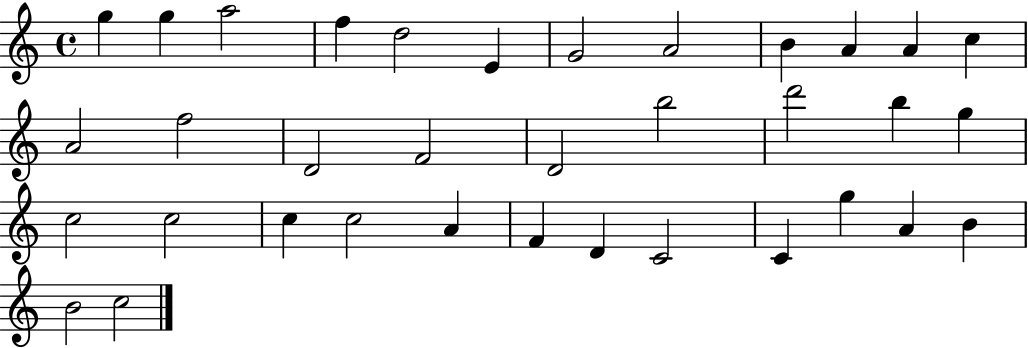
G5/q G5/q A5/h F5/q D5/h E4/q G4/h A4/h B4/q A4/q A4/q C5/q A4/h F5/h D4/h F4/h D4/h B5/h D6/h B5/q G5/q C5/h C5/h C5/q C5/h A4/q F4/q D4/q C4/h C4/q G5/q A4/q B4/q B4/h C5/h